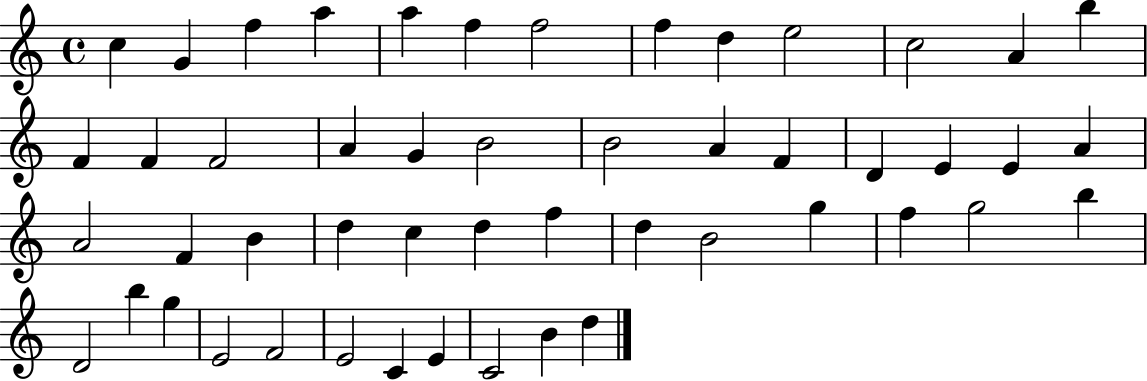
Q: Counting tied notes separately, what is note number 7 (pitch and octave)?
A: F5